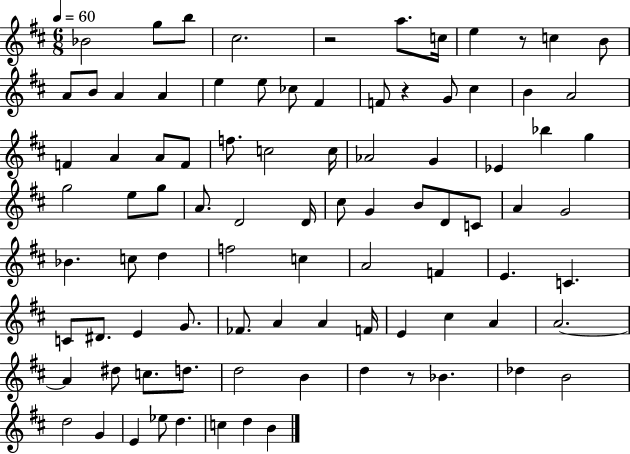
X:1
T:
M:6/8
L:1/8
Q:1/4=60
K:D
_B4 g =b | c6 | z4 a3/2 =c/2 | e2 z =c2 B |
A B A2 A2 | e2 e _c F2 | =F z2 G c2 | B2 A4 |
=F2 A2 A =F | =f3/2 =c4 =c/2 | _A4 G2 | _E2 _b2 g2 |
g4 e g | A3/2 D4 D/2 | c G2 B D =C | A2 G4 |
_B3 =c d2 | =f4 =c2 | A4 =F2 | E3 =C3 |
=C ^D3/2 E2 G3/2 | _F3/2 A2 A2 =F/2 | E2 c2 A2 | A6- |
A2 ^d =c3/2 =d3/2 | d4 B2 | d2 z _B3 | _d2 B4 |
d4 G2 | E2 _e d3 | =c2 d2 B2 |]